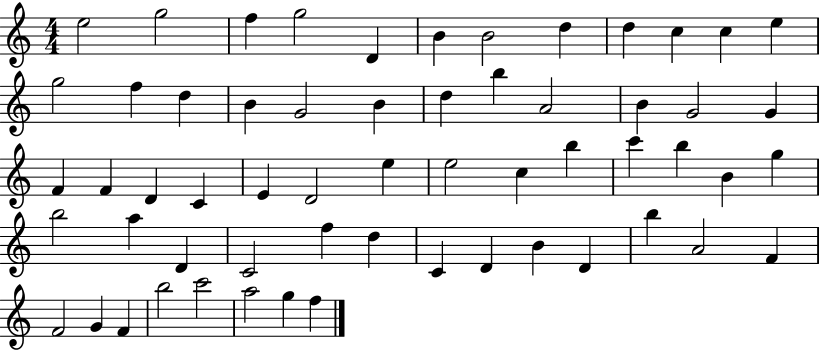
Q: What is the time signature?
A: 4/4